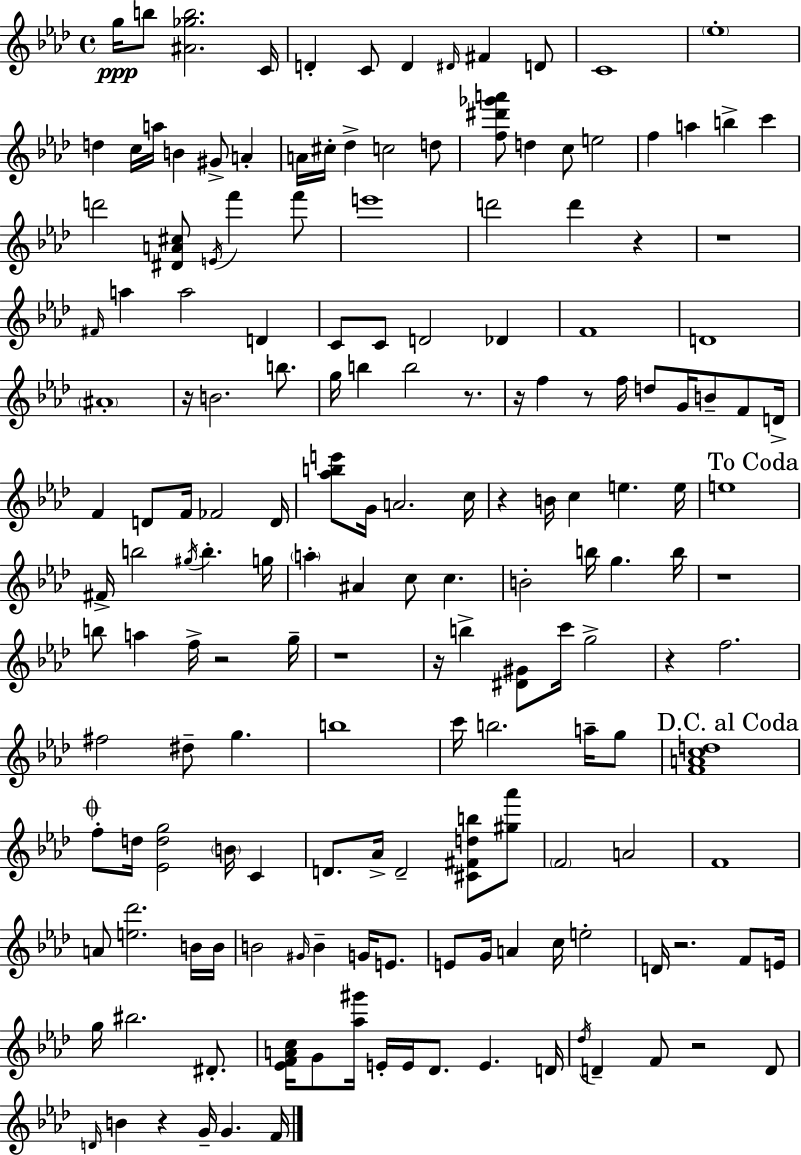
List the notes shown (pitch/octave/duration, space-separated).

G5/s B5/e [A#4,Gb5,B5]/h. C4/s D4/q C4/e D4/q {D#4/s} F#4/q D4/e C4/w Eb5/w D5/q C5/s A5/s B4/q G#4/e A4/q A4/s C#5/s Db5/q C5/h D5/e [F5,D#6,Gb6,A6]/e D5/q C5/e E5/h F5/q A5/q B5/q C6/q D6/h [D#4,A4,C#5]/e {E4/s} F6/q F6/e E6/w D6/h D6/q R/q R/w {F#4/s} A5/q A5/h D4/q C4/e C4/e D4/h Db4/q F4/w D4/w A#4/w R/s B4/h. B5/e. G5/s B5/q B5/h R/e. R/s F5/q R/e F5/s D5/e G4/s B4/e F4/e D4/s F4/q D4/e F4/s Fb4/h D4/s [Ab5,B5,E6]/e G4/s A4/h. C5/s R/q B4/s C5/q E5/q. E5/s E5/w F#4/s B5/h {G#5/s} B5/q. G5/s A5/q A#4/q C5/e C5/q. B4/h B5/s G5/q. B5/s R/w B5/e A5/q F5/s R/h G5/s R/w R/s B5/q [D#4,G#4]/e C6/s G5/h R/q F5/h. F#5/h D#5/e G5/q. B5/w C6/s B5/h. A5/s G5/e [F4,A4,C5,D5]/w F5/e D5/s [Eb4,D5,G5]/h B4/s C4/q D4/e. Ab4/s D4/h [C#4,F#4,D5,B5]/e [G#5,Ab6]/e F4/h A4/h F4/w A4/e [E5,Db6]/h. B4/s B4/s B4/h {G#4/s} B4/q G4/s E4/e. E4/e G4/s A4/q C5/s E5/h D4/s R/h. F4/e E4/s G5/s B#5/h. D#4/e. [Eb4,F4,A4,C5]/s G4/e [Ab5,G#6]/s E4/s E4/s Db4/e. E4/q. D4/s {Db5/s} D4/q F4/e R/h D4/e {D4/s} B4/q R/q G4/s G4/q. F4/s